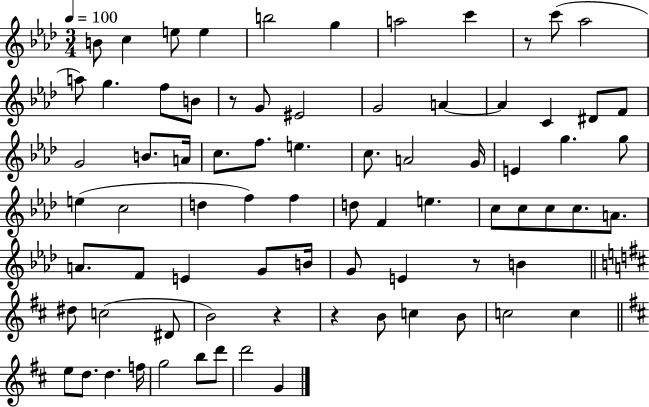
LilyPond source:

{
  \clef treble
  \numericTimeSignature
  \time 3/4
  \key aes \major
  \tempo 4 = 100
  b'8 c''4 e''8 e''4 | b''2 g''4 | a''2 c'''4 | r8 c'''8( aes''2 | \break a''8) g''4. f''8 b'8 | r8 g'8 eis'2 | g'2 a'4~ | a'4 c'4 dis'8 f'8 | \break g'2 b'8. a'16 | c''8. f''8. e''4. | c''8. a'2 g'16 | e'4 g''4. g''8 | \break e''4( c''2 | d''4 f''4) f''4 | d''8 f'4 e''4. | c''8 c''8 c''8 c''8. a'8. | \break a'8. f'8 e'4 g'8 b'16 | g'8 e'4 r8 b'4 | \bar "||" \break \key b \minor dis''8 c''2( dis'8 | b'2) r4 | r4 b'8 c''4 b'8 | c''2 c''4 | \break \bar "||" \break \key b \minor e''8 d''8. d''4. f''16 | g''2 b''8 d'''8 | d'''2 g'4 | \bar "|."
}